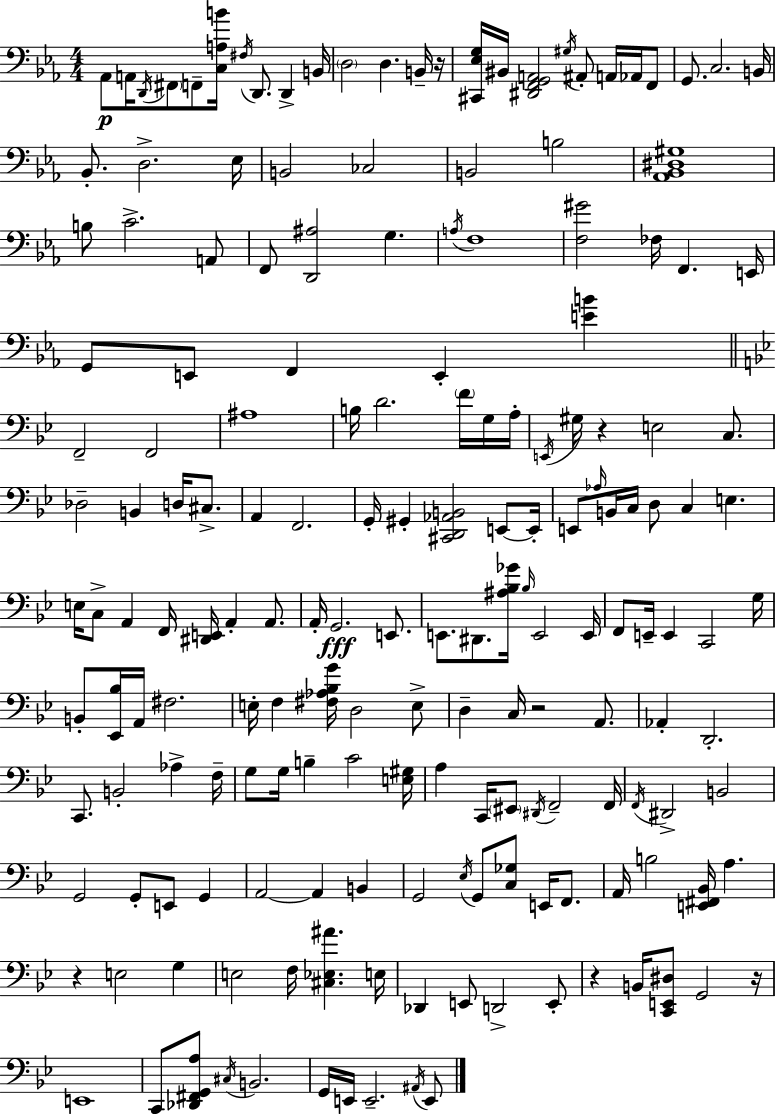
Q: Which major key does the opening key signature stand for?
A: Eb major